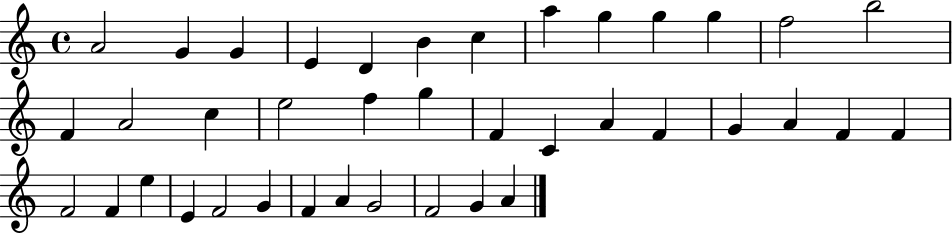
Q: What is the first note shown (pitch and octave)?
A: A4